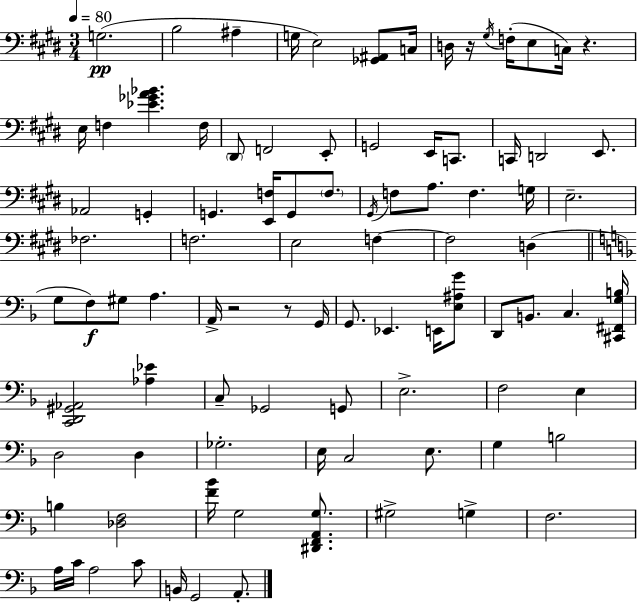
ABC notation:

X:1
T:
M:3/4
L:1/8
Q:1/4=80
K:E clef=bass
(!pp!=G,6 | B,4 !tenuto!^A,2 | =G,/2 E,4) [_G,,^A,,] =C,/2 | =D,/2 z/2 {/G,/2} (.=F,/2 E, =C,/2) z3 |
E,/2 =F,2 [_E_GA_B]3 =F,/2 | D,, =F,,4 .E,, | =G,,4 E,,/2 =C,,3/2 | =C,,/2 =D,,4 E,,3/2 |
_A,,4 .=G,,2 | =G,,3 [E,,=F,]/2 =G,, =F,3/2 | {/G,,/2} =F, A,3/2 =F,3 =G,/2 | !tenuto!E,6 |
_F,6 | =F,6 | E,4 =F,2- | =F,4 (=D,2 ||
K:F clef=bass
G, !f!F,) ^G, A,3 | !accent!A,,/2 z4 z G,,/2 | G,,3/2 _E,,3 =E,,/2 [=E,^A,G] | D,, =B,,3/2 C,3 [^C,,^F,,G,=B,]/2 |
[C,,D,,^G,,_A,,]4 [_A,_E]2 | !tenuto!C, _G,,4 =G,, | !accent!E,6 | F,4 E,2 |
D,4 D,2 | ._G,6 | E,/2 C,4 E,3/2 | G,2 =B,4 |
=B,2 [_D,F,]4 | [FB]/2 G,4 [^D,,F,,A,,G,]3/2 | !accent!^G,4 !accent!=G,2 | F,6 |
A,/2 C/2 A,4 C | =B,,/2 G,,4 .A,,3/2 |]